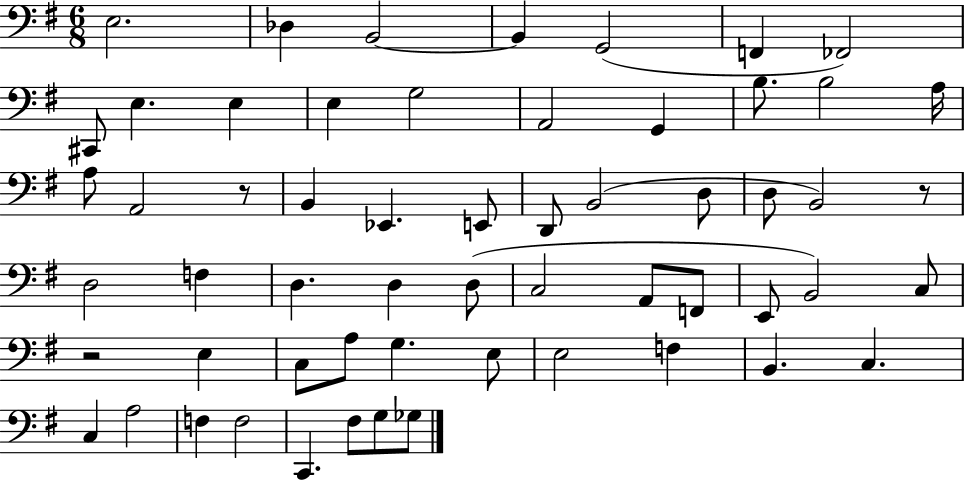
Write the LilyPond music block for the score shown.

{
  \clef bass
  \numericTimeSignature
  \time 6/8
  \key g \major
  e2. | des4 b,2~ | b,4 g,2( | f,4 fes,2) | \break cis,8 e4. e4 | e4 g2 | a,2 g,4 | b8. b2 a16 | \break a8 a,2 r8 | b,4 ees,4. e,8 | d,8 b,2( d8 | d8 b,2) r8 | \break d2 f4 | d4. d4 d8( | c2 a,8 f,8 | e,8 b,2) c8 | \break r2 e4 | c8 a8 g4. e8 | e2 f4 | b,4. c4. | \break c4 a2 | f4 f2 | c,4. fis8 g8 ges8 | \bar "|."
}